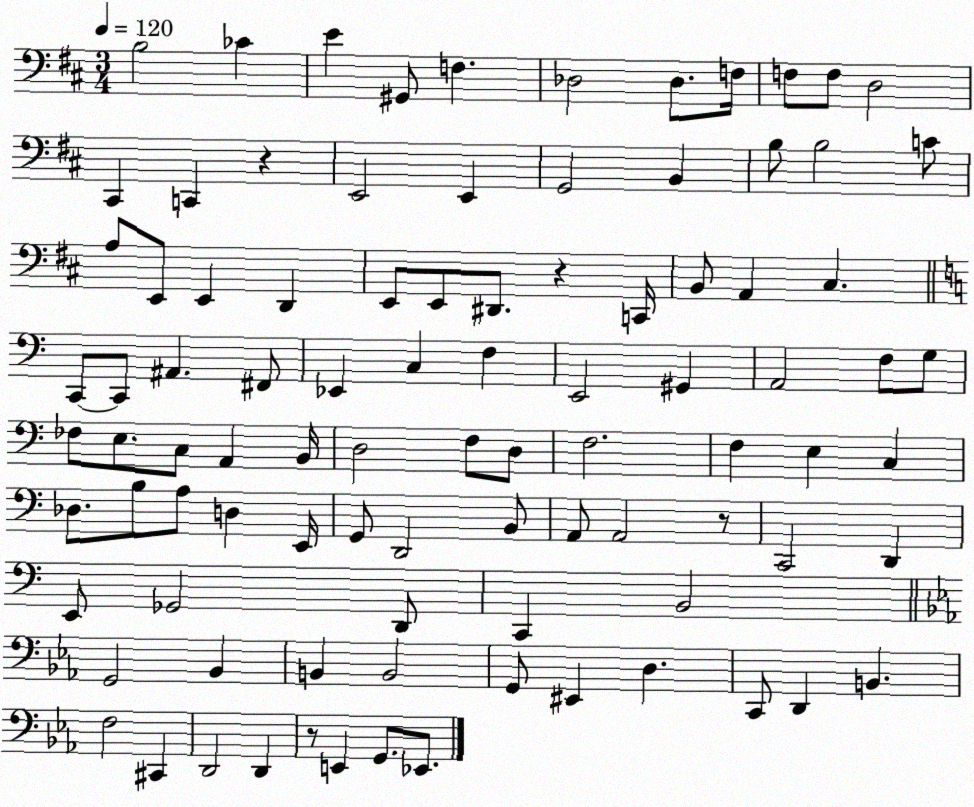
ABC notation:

X:1
T:
M:3/4
L:1/8
Q:1/4=120
K:D clef=bass
B,4 _C2 | E2 ^G,, =F,3 | _D,4 _D,3/2 =F,/2 | =F, =F, D,4 |
C,,2 =C,,2 z2 | E,,4 E,,2 | G,,4 B,,2 | B, B,4 =C |
A, E,, E,,2 D,,2 | E,, E,, ^D,,3/2 z2 =C,,/2 | B,, A,,2 C,3 ||
K:C clef=bass
C,,- C,, ^A,,3 ^F,, | _E,,2 C,2 F,2 | E,,4 ^G,,2 | A,,4 F, G, |
_F, E,3/2 C, A,,2 B,,/2 | D,4 F, D, | F,6 | F,2 E,2 C,2 |
_D,3/2 B, A, =D,2 E,,/2 | G,, D,,4 B,, | A,, A,,4 z | C,,4 D,,2 |
E,, _G,,4 D,, | C,,2 B,,4 ||
K:Cm clef=bass
G,,4 B,,2 | =B,,2 =B,,4 | G,, ^E,,2 D,3 | C,, D,,2 =B,,3 |
F,4 ^C,,2 | D,,4 D,,2 | z =E,,2 G,,3/2 _E,,3/2 |]